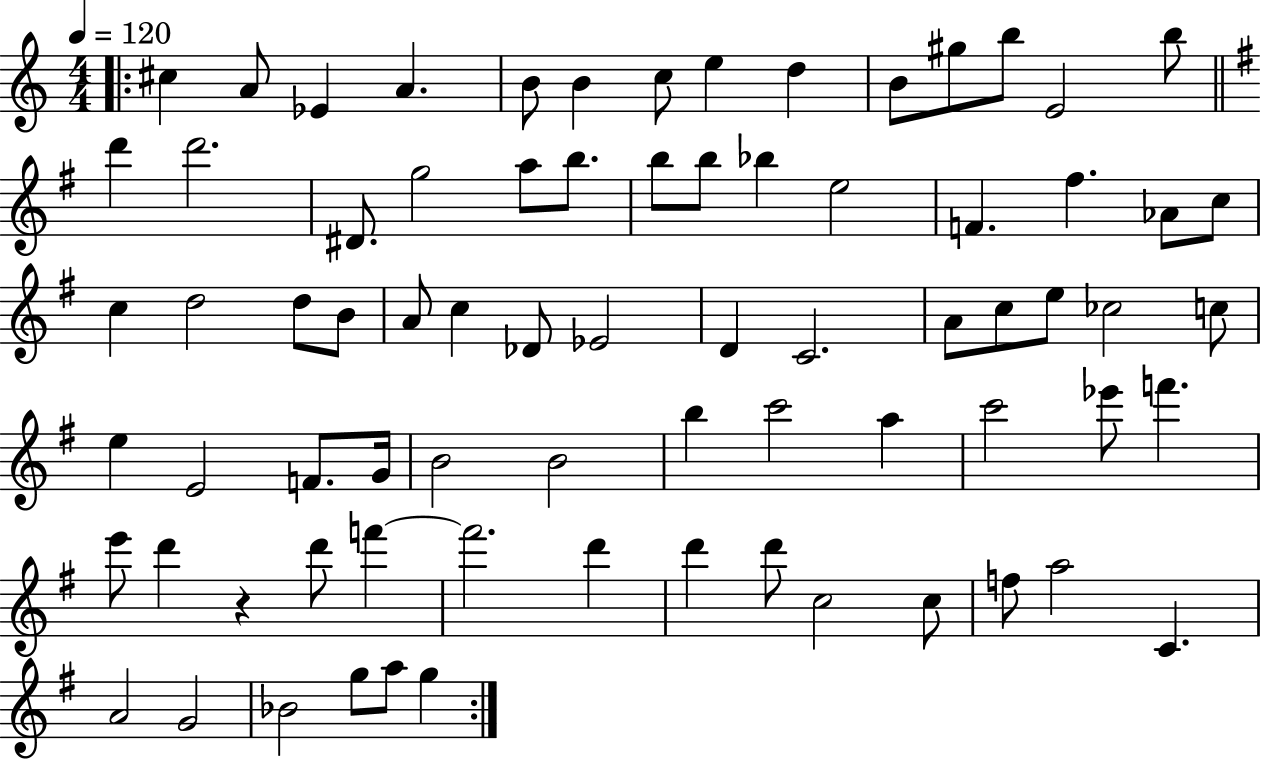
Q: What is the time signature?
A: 4/4